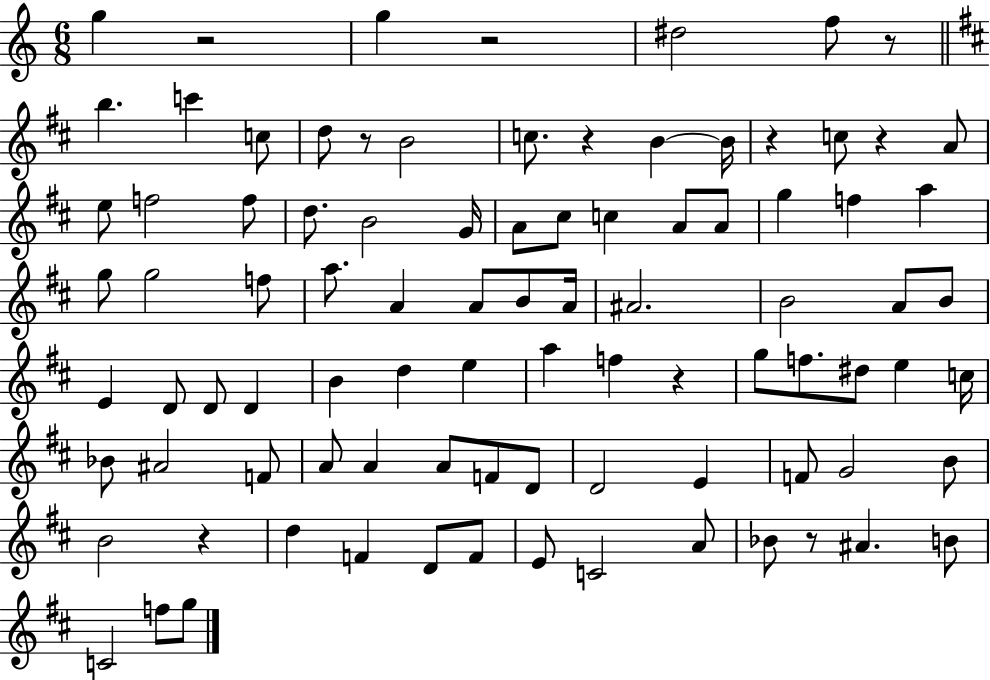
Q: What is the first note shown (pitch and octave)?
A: G5